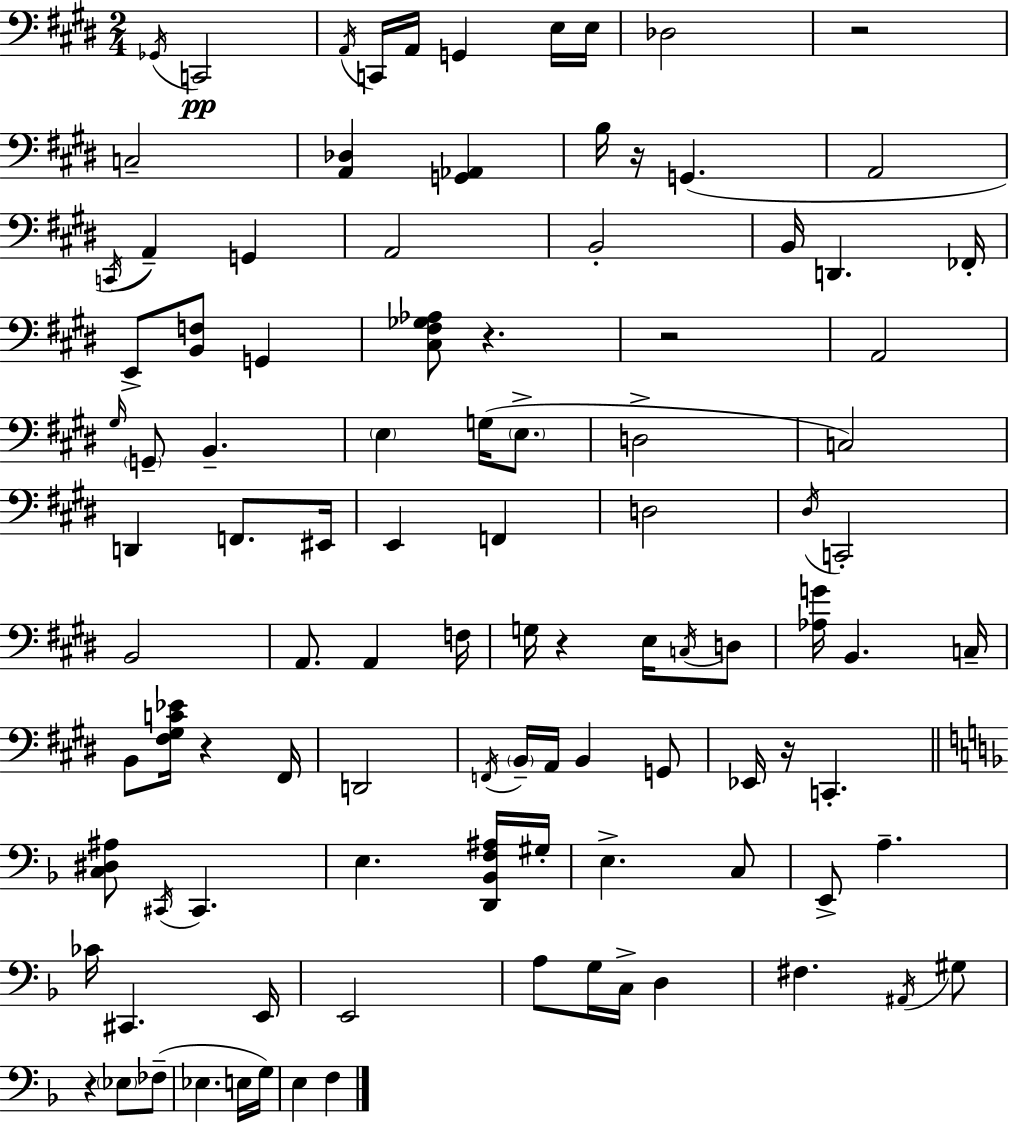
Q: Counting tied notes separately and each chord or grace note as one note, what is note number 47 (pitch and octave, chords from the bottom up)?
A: A2